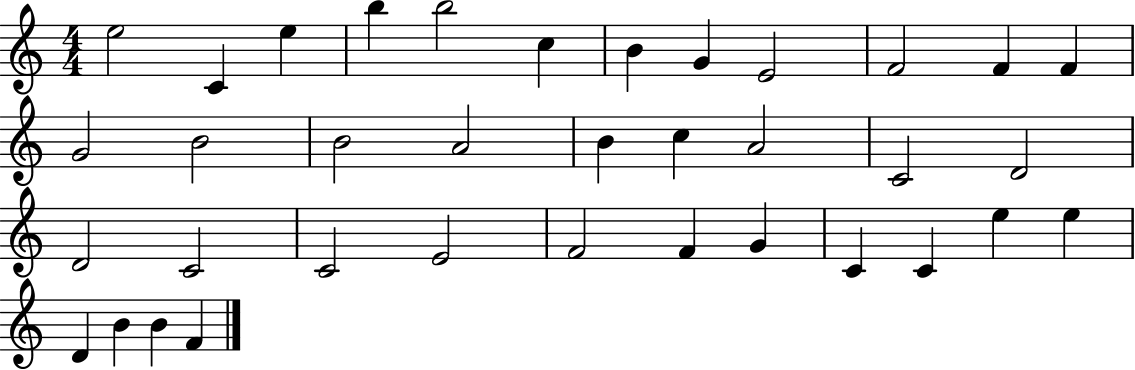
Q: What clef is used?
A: treble